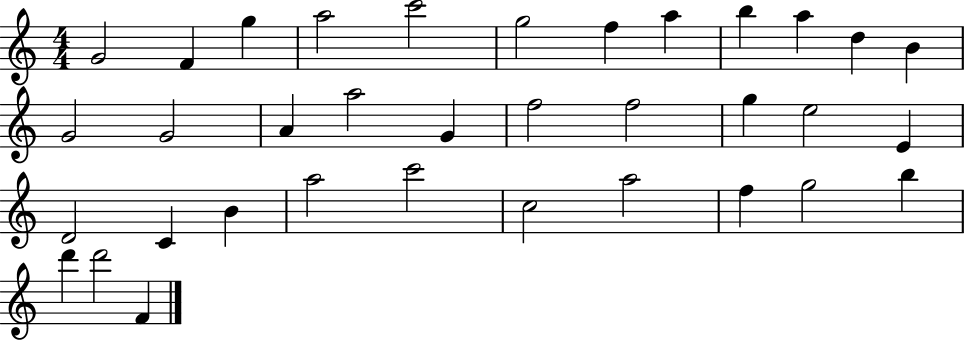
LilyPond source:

{
  \clef treble
  \numericTimeSignature
  \time 4/4
  \key c \major
  g'2 f'4 g''4 | a''2 c'''2 | g''2 f''4 a''4 | b''4 a''4 d''4 b'4 | \break g'2 g'2 | a'4 a''2 g'4 | f''2 f''2 | g''4 e''2 e'4 | \break d'2 c'4 b'4 | a''2 c'''2 | c''2 a''2 | f''4 g''2 b''4 | \break d'''4 d'''2 f'4 | \bar "|."
}